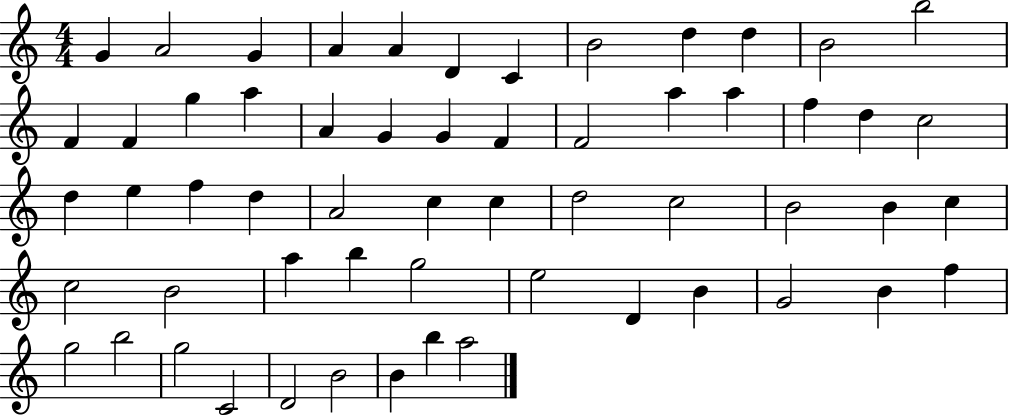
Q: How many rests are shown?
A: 0